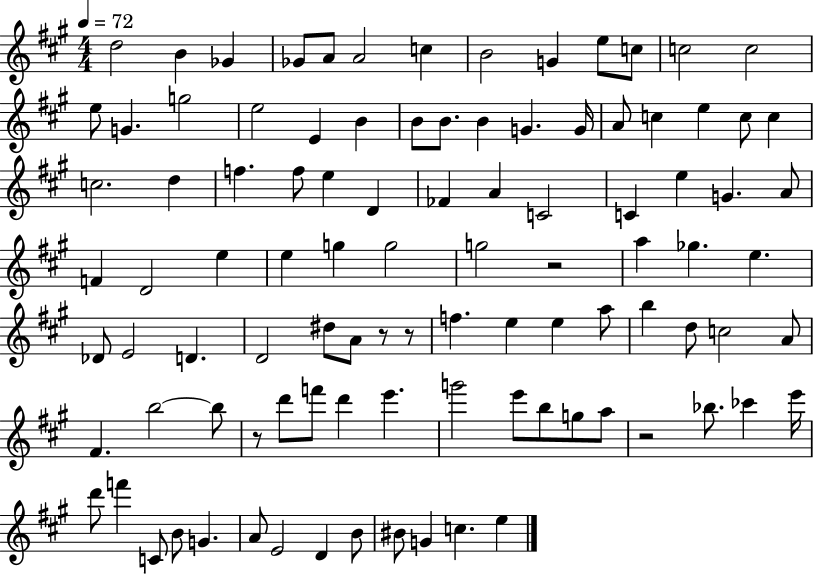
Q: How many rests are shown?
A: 5